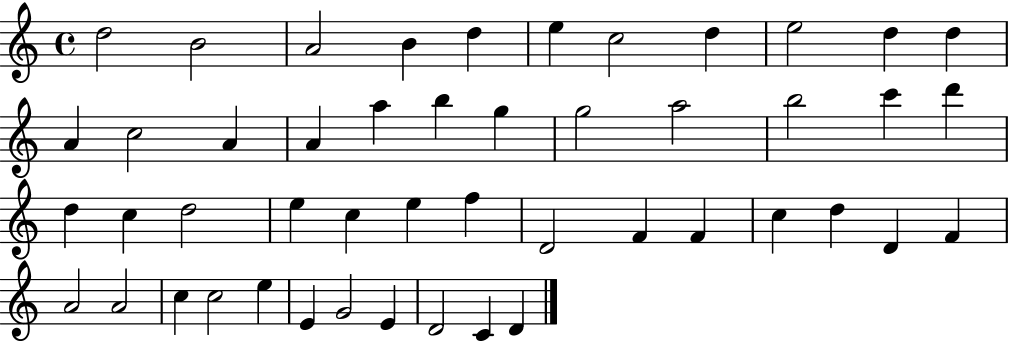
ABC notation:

X:1
T:
M:C
L:1/8
K:C
d4 B4 | A4 B2 d2 | e2 c4 d2 | e4 d2 d2 |
A2 c4 A2 | A2 a2 b2 g2 | g4 a4 | b4 c'2 d'2 |
d2 c2 d4 | e2 c2 e2 f2 | D4 F2 F2 | c2 d2 D2 F2 |
A4 A4 | c2 c4 e2 | E2 G4 E2 | D4 C2 D2 |]